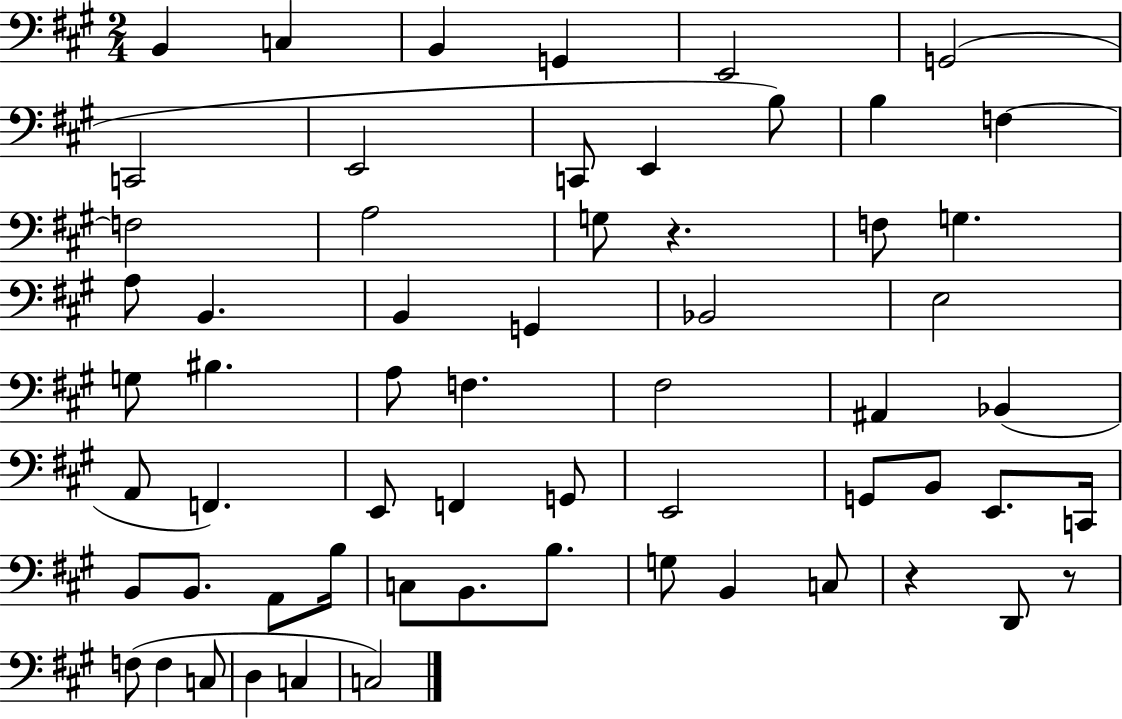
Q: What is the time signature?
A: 2/4